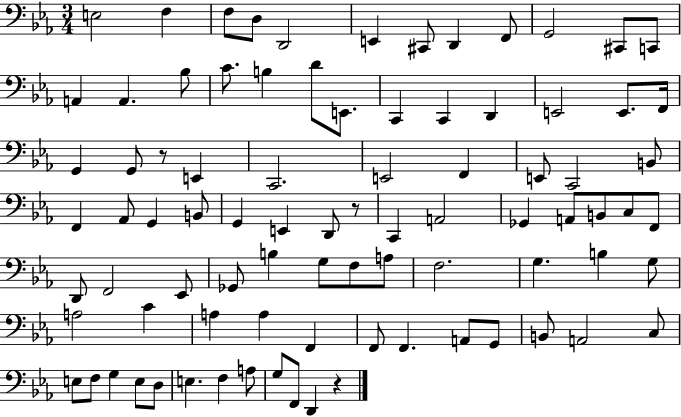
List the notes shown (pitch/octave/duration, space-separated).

E3/h F3/q F3/e D3/e D2/h E2/q C#2/e D2/q F2/e G2/h C#2/e C2/e A2/q A2/q. Bb3/e C4/e. B3/q D4/e E2/e. C2/q C2/q D2/q E2/h E2/e. F2/s G2/q G2/e R/e E2/q C2/h. E2/h F2/q E2/e C2/h B2/e F2/q Ab2/e G2/q B2/e G2/q E2/q D2/e R/e C2/q A2/h Gb2/q A2/e B2/e C3/e F2/e D2/e F2/h Eb2/e Gb2/e B3/q G3/e F3/e A3/e F3/h. G3/q. B3/q G3/e A3/h C4/q A3/q A3/q F2/q F2/e F2/q. A2/e G2/e B2/e A2/h C3/e E3/e F3/e G3/q E3/e D3/e E3/q. F3/q A3/e G3/e F2/e D2/q R/q